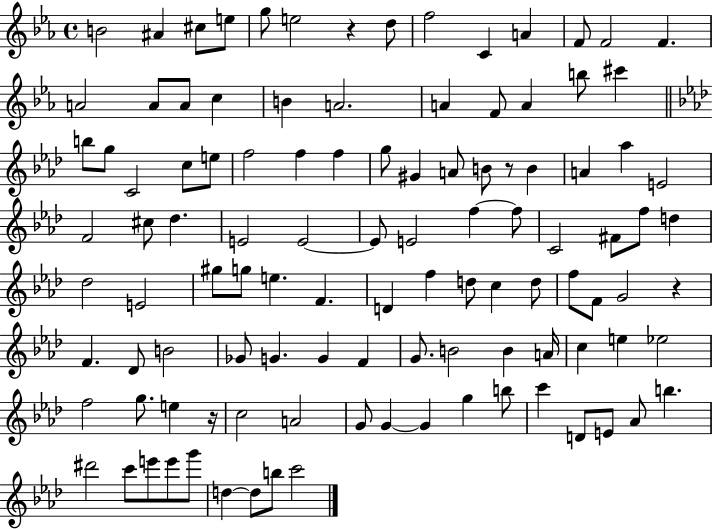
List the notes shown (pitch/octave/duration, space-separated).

B4/h A#4/q C#5/e E5/e G5/e E5/h R/q D5/e F5/h C4/q A4/q F4/e F4/h F4/q. A4/h A4/e A4/e C5/q B4/q A4/h. A4/q F4/e A4/q B5/e C#6/q B5/e G5/e C4/h C5/e E5/e F5/h F5/q F5/q G5/e G#4/q A4/e B4/e R/e B4/q A4/q Ab5/q E4/h F4/h C#5/e Db5/q. E4/h E4/h E4/e E4/h F5/q F5/e C4/h F#4/e F5/e D5/q Db5/h E4/h G#5/e G5/e E5/q. F4/q. D4/q F5/q D5/e C5/q D5/e F5/e F4/e G4/h R/q F4/q. Db4/e B4/h Gb4/e G4/q. G4/q F4/q G4/e. B4/h B4/q A4/s C5/q E5/q Eb5/h F5/h G5/e. E5/q R/s C5/h A4/h G4/e G4/q G4/q G5/q B5/e C6/q D4/e E4/e Ab4/e B5/q. D#6/h C6/e E6/e E6/e G6/e D5/q D5/e B5/e C6/h